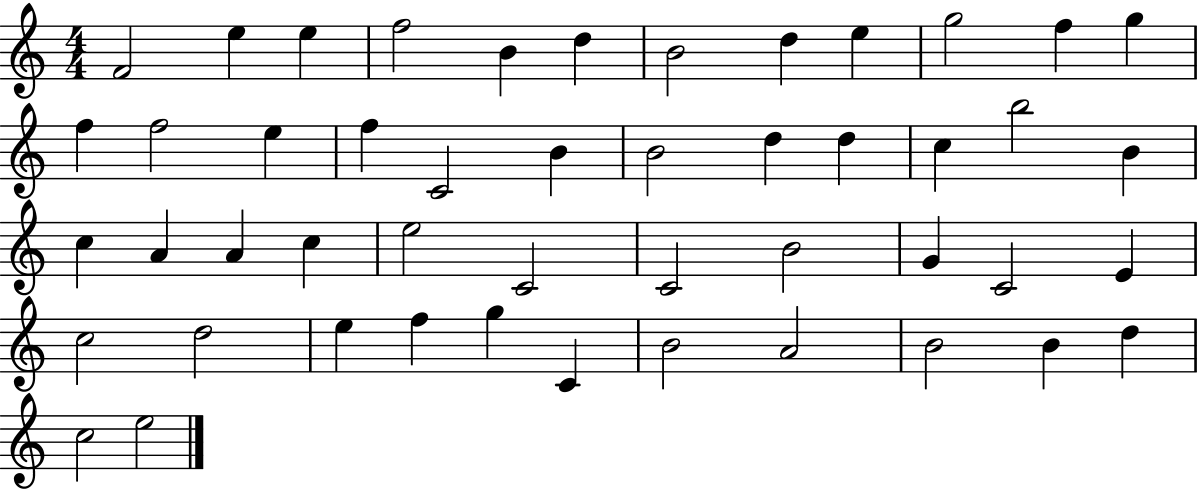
{
  \clef treble
  \numericTimeSignature
  \time 4/4
  \key c \major
  f'2 e''4 e''4 | f''2 b'4 d''4 | b'2 d''4 e''4 | g''2 f''4 g''4 | \break f''4 f''2 e''4 | f''4 c'2 b'4 | b'2 d''4 d''4 | c''4 b''2 b'4 | \break c''4 a'4 a'4 c''4 | e''2 c'2 | c'2 b'2 | g'4 c'2 e'4 | \break c''2 d''2 | e''4 f''4 g''4 c'4 | b'2 a'2 | b'2 b'4 d''4 | \break c''2 e''2 | \bar "|."
}